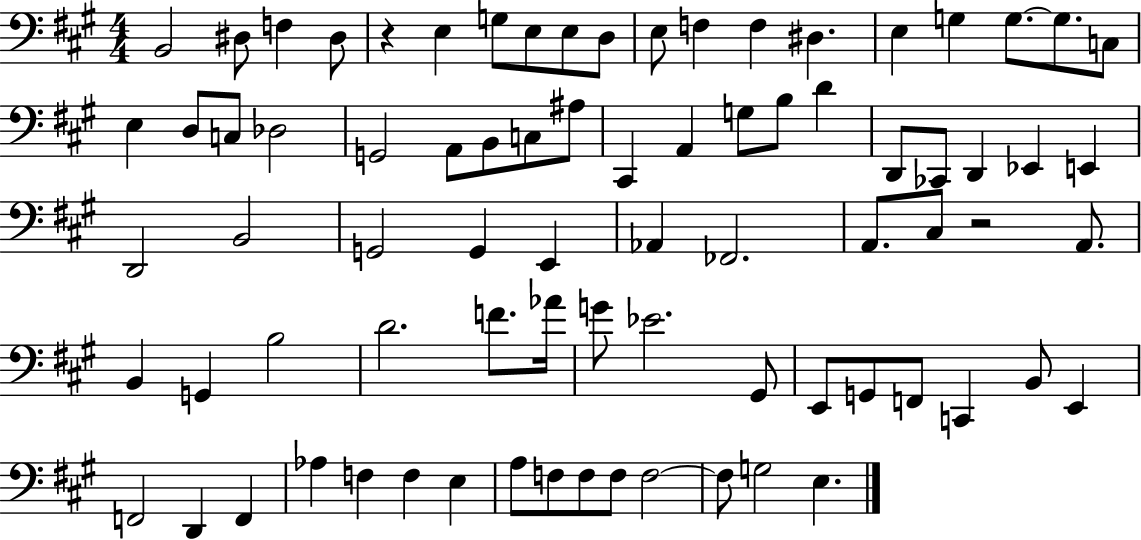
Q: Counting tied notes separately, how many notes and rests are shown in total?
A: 79